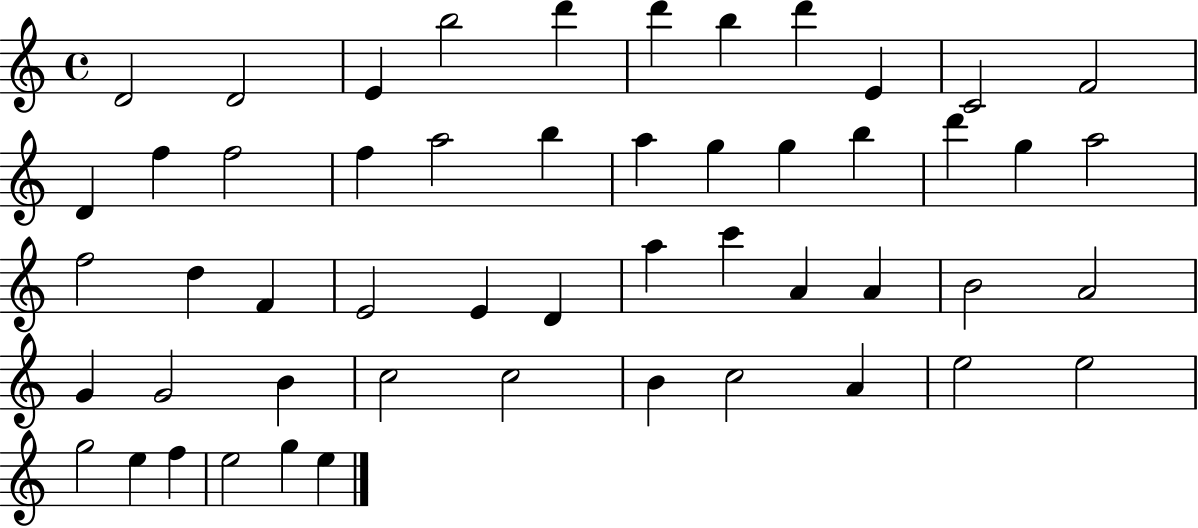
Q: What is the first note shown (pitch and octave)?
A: D4